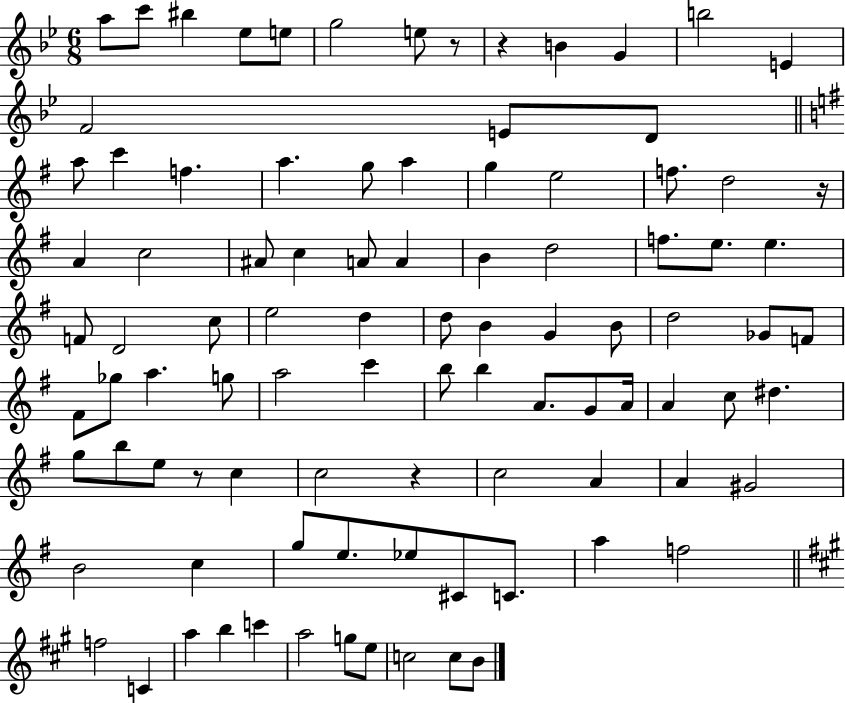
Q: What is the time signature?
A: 6/8